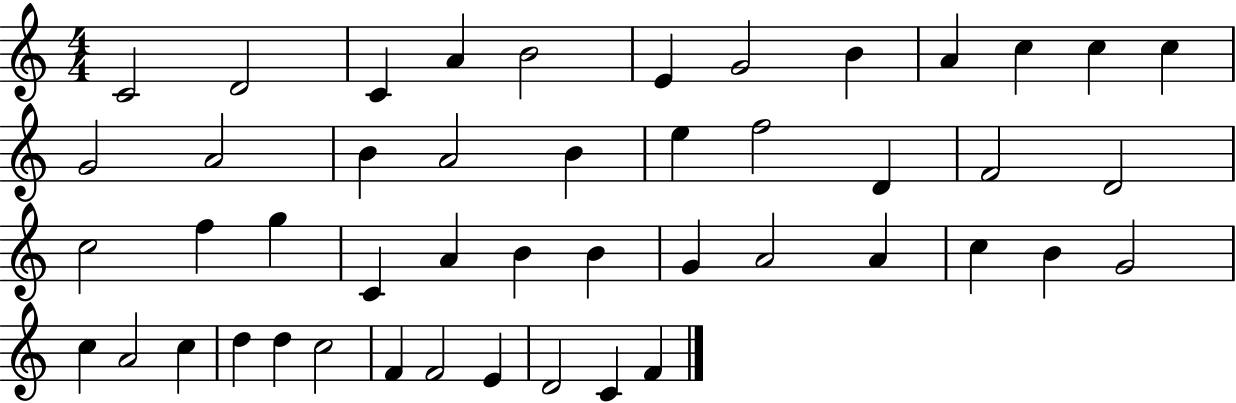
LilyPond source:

{
  \clef treble
  \numericTimeSignature
  \time 4/4
  \key c \major
  c'2 d'2 | c'4 a'4 b'2 | e'4 g'2 b'4 | a'4 c''4 c''4 c''4 | \break g'2 a'2 | b'4 a'2 b'4 | e''4 f''2 d'4 | f'2 d'2 | \break c''2 f''4 g''4 | c'4 a'4 b'4 b'4 | g'4 a'2 a'4 | c''4 b'4 g'2 | \break c''4 a'2 c''4 | d''4 d''4 c''2 | f'4 f'2 e'4 | d'2 c'4 f'4 | \break \bar "|."
}